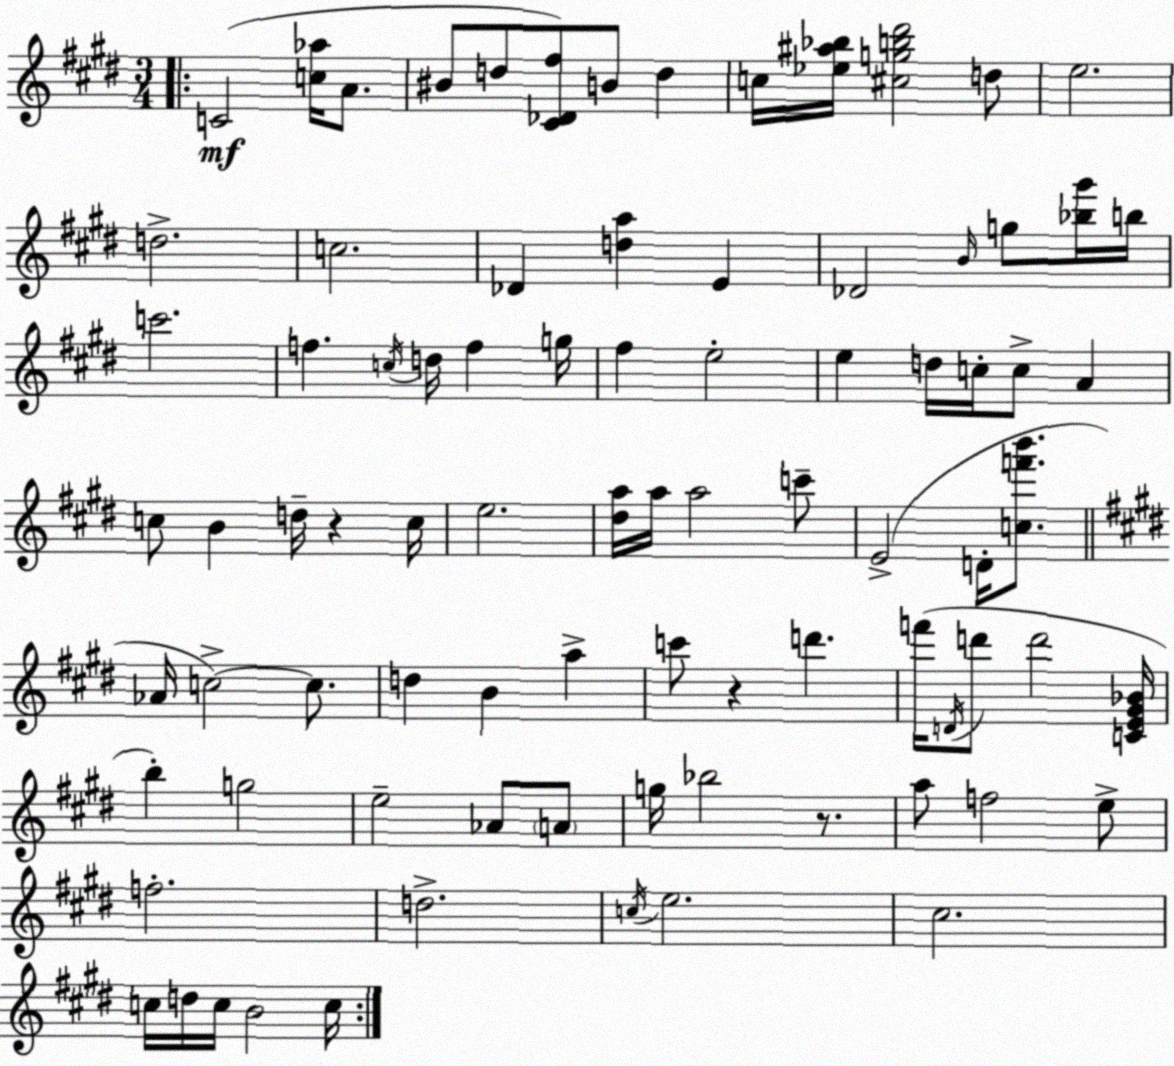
X:1
T:
M:3/4
L:1/8
K:E
|: (!mf!=C4 [=c_a]/2 =A3/2 | ^B =d [C_Df]) =B =d2 | =c/2 [_e^a_b]/2 [^c=g=bd']4 =d | e6 |
!accent!=d6 | =c6 | _D2 [=da]2 E2 | _D4 {B/2} =g [_b^g']/2 =b/2 |
=c'6 | =f3 {/=c/2} =d/2 =f2 =g/2 | f2 .e4 | e2 =d/2 .=c/2 !accent!=c A2 |
=c B2 !tenuto!=d/2 z2 =c/2 | e6 | [da]/2 a/2 a4 !tenuto!=c' | (!accent!E4 .=D/2 [=c=f'b']3/2 ||
K:E
_A/2 !accent!=c4-) =c3/2 | =d2 B2 !accent!a2 | =c' z2 =d'3 | (=f'/2 {/=D/2} =d' =d'4 [=CEG_B]/2 |
.b2) =g4 | !tenuto!e4 _A =A | =g/2 _b4 z3/2 | a =f4 !accent!e |
.=f6 | !accent!=d6 | {/=c/2} e6 | c6 |
=c/2 =d/2 =c/2 B4 =c/2 :|